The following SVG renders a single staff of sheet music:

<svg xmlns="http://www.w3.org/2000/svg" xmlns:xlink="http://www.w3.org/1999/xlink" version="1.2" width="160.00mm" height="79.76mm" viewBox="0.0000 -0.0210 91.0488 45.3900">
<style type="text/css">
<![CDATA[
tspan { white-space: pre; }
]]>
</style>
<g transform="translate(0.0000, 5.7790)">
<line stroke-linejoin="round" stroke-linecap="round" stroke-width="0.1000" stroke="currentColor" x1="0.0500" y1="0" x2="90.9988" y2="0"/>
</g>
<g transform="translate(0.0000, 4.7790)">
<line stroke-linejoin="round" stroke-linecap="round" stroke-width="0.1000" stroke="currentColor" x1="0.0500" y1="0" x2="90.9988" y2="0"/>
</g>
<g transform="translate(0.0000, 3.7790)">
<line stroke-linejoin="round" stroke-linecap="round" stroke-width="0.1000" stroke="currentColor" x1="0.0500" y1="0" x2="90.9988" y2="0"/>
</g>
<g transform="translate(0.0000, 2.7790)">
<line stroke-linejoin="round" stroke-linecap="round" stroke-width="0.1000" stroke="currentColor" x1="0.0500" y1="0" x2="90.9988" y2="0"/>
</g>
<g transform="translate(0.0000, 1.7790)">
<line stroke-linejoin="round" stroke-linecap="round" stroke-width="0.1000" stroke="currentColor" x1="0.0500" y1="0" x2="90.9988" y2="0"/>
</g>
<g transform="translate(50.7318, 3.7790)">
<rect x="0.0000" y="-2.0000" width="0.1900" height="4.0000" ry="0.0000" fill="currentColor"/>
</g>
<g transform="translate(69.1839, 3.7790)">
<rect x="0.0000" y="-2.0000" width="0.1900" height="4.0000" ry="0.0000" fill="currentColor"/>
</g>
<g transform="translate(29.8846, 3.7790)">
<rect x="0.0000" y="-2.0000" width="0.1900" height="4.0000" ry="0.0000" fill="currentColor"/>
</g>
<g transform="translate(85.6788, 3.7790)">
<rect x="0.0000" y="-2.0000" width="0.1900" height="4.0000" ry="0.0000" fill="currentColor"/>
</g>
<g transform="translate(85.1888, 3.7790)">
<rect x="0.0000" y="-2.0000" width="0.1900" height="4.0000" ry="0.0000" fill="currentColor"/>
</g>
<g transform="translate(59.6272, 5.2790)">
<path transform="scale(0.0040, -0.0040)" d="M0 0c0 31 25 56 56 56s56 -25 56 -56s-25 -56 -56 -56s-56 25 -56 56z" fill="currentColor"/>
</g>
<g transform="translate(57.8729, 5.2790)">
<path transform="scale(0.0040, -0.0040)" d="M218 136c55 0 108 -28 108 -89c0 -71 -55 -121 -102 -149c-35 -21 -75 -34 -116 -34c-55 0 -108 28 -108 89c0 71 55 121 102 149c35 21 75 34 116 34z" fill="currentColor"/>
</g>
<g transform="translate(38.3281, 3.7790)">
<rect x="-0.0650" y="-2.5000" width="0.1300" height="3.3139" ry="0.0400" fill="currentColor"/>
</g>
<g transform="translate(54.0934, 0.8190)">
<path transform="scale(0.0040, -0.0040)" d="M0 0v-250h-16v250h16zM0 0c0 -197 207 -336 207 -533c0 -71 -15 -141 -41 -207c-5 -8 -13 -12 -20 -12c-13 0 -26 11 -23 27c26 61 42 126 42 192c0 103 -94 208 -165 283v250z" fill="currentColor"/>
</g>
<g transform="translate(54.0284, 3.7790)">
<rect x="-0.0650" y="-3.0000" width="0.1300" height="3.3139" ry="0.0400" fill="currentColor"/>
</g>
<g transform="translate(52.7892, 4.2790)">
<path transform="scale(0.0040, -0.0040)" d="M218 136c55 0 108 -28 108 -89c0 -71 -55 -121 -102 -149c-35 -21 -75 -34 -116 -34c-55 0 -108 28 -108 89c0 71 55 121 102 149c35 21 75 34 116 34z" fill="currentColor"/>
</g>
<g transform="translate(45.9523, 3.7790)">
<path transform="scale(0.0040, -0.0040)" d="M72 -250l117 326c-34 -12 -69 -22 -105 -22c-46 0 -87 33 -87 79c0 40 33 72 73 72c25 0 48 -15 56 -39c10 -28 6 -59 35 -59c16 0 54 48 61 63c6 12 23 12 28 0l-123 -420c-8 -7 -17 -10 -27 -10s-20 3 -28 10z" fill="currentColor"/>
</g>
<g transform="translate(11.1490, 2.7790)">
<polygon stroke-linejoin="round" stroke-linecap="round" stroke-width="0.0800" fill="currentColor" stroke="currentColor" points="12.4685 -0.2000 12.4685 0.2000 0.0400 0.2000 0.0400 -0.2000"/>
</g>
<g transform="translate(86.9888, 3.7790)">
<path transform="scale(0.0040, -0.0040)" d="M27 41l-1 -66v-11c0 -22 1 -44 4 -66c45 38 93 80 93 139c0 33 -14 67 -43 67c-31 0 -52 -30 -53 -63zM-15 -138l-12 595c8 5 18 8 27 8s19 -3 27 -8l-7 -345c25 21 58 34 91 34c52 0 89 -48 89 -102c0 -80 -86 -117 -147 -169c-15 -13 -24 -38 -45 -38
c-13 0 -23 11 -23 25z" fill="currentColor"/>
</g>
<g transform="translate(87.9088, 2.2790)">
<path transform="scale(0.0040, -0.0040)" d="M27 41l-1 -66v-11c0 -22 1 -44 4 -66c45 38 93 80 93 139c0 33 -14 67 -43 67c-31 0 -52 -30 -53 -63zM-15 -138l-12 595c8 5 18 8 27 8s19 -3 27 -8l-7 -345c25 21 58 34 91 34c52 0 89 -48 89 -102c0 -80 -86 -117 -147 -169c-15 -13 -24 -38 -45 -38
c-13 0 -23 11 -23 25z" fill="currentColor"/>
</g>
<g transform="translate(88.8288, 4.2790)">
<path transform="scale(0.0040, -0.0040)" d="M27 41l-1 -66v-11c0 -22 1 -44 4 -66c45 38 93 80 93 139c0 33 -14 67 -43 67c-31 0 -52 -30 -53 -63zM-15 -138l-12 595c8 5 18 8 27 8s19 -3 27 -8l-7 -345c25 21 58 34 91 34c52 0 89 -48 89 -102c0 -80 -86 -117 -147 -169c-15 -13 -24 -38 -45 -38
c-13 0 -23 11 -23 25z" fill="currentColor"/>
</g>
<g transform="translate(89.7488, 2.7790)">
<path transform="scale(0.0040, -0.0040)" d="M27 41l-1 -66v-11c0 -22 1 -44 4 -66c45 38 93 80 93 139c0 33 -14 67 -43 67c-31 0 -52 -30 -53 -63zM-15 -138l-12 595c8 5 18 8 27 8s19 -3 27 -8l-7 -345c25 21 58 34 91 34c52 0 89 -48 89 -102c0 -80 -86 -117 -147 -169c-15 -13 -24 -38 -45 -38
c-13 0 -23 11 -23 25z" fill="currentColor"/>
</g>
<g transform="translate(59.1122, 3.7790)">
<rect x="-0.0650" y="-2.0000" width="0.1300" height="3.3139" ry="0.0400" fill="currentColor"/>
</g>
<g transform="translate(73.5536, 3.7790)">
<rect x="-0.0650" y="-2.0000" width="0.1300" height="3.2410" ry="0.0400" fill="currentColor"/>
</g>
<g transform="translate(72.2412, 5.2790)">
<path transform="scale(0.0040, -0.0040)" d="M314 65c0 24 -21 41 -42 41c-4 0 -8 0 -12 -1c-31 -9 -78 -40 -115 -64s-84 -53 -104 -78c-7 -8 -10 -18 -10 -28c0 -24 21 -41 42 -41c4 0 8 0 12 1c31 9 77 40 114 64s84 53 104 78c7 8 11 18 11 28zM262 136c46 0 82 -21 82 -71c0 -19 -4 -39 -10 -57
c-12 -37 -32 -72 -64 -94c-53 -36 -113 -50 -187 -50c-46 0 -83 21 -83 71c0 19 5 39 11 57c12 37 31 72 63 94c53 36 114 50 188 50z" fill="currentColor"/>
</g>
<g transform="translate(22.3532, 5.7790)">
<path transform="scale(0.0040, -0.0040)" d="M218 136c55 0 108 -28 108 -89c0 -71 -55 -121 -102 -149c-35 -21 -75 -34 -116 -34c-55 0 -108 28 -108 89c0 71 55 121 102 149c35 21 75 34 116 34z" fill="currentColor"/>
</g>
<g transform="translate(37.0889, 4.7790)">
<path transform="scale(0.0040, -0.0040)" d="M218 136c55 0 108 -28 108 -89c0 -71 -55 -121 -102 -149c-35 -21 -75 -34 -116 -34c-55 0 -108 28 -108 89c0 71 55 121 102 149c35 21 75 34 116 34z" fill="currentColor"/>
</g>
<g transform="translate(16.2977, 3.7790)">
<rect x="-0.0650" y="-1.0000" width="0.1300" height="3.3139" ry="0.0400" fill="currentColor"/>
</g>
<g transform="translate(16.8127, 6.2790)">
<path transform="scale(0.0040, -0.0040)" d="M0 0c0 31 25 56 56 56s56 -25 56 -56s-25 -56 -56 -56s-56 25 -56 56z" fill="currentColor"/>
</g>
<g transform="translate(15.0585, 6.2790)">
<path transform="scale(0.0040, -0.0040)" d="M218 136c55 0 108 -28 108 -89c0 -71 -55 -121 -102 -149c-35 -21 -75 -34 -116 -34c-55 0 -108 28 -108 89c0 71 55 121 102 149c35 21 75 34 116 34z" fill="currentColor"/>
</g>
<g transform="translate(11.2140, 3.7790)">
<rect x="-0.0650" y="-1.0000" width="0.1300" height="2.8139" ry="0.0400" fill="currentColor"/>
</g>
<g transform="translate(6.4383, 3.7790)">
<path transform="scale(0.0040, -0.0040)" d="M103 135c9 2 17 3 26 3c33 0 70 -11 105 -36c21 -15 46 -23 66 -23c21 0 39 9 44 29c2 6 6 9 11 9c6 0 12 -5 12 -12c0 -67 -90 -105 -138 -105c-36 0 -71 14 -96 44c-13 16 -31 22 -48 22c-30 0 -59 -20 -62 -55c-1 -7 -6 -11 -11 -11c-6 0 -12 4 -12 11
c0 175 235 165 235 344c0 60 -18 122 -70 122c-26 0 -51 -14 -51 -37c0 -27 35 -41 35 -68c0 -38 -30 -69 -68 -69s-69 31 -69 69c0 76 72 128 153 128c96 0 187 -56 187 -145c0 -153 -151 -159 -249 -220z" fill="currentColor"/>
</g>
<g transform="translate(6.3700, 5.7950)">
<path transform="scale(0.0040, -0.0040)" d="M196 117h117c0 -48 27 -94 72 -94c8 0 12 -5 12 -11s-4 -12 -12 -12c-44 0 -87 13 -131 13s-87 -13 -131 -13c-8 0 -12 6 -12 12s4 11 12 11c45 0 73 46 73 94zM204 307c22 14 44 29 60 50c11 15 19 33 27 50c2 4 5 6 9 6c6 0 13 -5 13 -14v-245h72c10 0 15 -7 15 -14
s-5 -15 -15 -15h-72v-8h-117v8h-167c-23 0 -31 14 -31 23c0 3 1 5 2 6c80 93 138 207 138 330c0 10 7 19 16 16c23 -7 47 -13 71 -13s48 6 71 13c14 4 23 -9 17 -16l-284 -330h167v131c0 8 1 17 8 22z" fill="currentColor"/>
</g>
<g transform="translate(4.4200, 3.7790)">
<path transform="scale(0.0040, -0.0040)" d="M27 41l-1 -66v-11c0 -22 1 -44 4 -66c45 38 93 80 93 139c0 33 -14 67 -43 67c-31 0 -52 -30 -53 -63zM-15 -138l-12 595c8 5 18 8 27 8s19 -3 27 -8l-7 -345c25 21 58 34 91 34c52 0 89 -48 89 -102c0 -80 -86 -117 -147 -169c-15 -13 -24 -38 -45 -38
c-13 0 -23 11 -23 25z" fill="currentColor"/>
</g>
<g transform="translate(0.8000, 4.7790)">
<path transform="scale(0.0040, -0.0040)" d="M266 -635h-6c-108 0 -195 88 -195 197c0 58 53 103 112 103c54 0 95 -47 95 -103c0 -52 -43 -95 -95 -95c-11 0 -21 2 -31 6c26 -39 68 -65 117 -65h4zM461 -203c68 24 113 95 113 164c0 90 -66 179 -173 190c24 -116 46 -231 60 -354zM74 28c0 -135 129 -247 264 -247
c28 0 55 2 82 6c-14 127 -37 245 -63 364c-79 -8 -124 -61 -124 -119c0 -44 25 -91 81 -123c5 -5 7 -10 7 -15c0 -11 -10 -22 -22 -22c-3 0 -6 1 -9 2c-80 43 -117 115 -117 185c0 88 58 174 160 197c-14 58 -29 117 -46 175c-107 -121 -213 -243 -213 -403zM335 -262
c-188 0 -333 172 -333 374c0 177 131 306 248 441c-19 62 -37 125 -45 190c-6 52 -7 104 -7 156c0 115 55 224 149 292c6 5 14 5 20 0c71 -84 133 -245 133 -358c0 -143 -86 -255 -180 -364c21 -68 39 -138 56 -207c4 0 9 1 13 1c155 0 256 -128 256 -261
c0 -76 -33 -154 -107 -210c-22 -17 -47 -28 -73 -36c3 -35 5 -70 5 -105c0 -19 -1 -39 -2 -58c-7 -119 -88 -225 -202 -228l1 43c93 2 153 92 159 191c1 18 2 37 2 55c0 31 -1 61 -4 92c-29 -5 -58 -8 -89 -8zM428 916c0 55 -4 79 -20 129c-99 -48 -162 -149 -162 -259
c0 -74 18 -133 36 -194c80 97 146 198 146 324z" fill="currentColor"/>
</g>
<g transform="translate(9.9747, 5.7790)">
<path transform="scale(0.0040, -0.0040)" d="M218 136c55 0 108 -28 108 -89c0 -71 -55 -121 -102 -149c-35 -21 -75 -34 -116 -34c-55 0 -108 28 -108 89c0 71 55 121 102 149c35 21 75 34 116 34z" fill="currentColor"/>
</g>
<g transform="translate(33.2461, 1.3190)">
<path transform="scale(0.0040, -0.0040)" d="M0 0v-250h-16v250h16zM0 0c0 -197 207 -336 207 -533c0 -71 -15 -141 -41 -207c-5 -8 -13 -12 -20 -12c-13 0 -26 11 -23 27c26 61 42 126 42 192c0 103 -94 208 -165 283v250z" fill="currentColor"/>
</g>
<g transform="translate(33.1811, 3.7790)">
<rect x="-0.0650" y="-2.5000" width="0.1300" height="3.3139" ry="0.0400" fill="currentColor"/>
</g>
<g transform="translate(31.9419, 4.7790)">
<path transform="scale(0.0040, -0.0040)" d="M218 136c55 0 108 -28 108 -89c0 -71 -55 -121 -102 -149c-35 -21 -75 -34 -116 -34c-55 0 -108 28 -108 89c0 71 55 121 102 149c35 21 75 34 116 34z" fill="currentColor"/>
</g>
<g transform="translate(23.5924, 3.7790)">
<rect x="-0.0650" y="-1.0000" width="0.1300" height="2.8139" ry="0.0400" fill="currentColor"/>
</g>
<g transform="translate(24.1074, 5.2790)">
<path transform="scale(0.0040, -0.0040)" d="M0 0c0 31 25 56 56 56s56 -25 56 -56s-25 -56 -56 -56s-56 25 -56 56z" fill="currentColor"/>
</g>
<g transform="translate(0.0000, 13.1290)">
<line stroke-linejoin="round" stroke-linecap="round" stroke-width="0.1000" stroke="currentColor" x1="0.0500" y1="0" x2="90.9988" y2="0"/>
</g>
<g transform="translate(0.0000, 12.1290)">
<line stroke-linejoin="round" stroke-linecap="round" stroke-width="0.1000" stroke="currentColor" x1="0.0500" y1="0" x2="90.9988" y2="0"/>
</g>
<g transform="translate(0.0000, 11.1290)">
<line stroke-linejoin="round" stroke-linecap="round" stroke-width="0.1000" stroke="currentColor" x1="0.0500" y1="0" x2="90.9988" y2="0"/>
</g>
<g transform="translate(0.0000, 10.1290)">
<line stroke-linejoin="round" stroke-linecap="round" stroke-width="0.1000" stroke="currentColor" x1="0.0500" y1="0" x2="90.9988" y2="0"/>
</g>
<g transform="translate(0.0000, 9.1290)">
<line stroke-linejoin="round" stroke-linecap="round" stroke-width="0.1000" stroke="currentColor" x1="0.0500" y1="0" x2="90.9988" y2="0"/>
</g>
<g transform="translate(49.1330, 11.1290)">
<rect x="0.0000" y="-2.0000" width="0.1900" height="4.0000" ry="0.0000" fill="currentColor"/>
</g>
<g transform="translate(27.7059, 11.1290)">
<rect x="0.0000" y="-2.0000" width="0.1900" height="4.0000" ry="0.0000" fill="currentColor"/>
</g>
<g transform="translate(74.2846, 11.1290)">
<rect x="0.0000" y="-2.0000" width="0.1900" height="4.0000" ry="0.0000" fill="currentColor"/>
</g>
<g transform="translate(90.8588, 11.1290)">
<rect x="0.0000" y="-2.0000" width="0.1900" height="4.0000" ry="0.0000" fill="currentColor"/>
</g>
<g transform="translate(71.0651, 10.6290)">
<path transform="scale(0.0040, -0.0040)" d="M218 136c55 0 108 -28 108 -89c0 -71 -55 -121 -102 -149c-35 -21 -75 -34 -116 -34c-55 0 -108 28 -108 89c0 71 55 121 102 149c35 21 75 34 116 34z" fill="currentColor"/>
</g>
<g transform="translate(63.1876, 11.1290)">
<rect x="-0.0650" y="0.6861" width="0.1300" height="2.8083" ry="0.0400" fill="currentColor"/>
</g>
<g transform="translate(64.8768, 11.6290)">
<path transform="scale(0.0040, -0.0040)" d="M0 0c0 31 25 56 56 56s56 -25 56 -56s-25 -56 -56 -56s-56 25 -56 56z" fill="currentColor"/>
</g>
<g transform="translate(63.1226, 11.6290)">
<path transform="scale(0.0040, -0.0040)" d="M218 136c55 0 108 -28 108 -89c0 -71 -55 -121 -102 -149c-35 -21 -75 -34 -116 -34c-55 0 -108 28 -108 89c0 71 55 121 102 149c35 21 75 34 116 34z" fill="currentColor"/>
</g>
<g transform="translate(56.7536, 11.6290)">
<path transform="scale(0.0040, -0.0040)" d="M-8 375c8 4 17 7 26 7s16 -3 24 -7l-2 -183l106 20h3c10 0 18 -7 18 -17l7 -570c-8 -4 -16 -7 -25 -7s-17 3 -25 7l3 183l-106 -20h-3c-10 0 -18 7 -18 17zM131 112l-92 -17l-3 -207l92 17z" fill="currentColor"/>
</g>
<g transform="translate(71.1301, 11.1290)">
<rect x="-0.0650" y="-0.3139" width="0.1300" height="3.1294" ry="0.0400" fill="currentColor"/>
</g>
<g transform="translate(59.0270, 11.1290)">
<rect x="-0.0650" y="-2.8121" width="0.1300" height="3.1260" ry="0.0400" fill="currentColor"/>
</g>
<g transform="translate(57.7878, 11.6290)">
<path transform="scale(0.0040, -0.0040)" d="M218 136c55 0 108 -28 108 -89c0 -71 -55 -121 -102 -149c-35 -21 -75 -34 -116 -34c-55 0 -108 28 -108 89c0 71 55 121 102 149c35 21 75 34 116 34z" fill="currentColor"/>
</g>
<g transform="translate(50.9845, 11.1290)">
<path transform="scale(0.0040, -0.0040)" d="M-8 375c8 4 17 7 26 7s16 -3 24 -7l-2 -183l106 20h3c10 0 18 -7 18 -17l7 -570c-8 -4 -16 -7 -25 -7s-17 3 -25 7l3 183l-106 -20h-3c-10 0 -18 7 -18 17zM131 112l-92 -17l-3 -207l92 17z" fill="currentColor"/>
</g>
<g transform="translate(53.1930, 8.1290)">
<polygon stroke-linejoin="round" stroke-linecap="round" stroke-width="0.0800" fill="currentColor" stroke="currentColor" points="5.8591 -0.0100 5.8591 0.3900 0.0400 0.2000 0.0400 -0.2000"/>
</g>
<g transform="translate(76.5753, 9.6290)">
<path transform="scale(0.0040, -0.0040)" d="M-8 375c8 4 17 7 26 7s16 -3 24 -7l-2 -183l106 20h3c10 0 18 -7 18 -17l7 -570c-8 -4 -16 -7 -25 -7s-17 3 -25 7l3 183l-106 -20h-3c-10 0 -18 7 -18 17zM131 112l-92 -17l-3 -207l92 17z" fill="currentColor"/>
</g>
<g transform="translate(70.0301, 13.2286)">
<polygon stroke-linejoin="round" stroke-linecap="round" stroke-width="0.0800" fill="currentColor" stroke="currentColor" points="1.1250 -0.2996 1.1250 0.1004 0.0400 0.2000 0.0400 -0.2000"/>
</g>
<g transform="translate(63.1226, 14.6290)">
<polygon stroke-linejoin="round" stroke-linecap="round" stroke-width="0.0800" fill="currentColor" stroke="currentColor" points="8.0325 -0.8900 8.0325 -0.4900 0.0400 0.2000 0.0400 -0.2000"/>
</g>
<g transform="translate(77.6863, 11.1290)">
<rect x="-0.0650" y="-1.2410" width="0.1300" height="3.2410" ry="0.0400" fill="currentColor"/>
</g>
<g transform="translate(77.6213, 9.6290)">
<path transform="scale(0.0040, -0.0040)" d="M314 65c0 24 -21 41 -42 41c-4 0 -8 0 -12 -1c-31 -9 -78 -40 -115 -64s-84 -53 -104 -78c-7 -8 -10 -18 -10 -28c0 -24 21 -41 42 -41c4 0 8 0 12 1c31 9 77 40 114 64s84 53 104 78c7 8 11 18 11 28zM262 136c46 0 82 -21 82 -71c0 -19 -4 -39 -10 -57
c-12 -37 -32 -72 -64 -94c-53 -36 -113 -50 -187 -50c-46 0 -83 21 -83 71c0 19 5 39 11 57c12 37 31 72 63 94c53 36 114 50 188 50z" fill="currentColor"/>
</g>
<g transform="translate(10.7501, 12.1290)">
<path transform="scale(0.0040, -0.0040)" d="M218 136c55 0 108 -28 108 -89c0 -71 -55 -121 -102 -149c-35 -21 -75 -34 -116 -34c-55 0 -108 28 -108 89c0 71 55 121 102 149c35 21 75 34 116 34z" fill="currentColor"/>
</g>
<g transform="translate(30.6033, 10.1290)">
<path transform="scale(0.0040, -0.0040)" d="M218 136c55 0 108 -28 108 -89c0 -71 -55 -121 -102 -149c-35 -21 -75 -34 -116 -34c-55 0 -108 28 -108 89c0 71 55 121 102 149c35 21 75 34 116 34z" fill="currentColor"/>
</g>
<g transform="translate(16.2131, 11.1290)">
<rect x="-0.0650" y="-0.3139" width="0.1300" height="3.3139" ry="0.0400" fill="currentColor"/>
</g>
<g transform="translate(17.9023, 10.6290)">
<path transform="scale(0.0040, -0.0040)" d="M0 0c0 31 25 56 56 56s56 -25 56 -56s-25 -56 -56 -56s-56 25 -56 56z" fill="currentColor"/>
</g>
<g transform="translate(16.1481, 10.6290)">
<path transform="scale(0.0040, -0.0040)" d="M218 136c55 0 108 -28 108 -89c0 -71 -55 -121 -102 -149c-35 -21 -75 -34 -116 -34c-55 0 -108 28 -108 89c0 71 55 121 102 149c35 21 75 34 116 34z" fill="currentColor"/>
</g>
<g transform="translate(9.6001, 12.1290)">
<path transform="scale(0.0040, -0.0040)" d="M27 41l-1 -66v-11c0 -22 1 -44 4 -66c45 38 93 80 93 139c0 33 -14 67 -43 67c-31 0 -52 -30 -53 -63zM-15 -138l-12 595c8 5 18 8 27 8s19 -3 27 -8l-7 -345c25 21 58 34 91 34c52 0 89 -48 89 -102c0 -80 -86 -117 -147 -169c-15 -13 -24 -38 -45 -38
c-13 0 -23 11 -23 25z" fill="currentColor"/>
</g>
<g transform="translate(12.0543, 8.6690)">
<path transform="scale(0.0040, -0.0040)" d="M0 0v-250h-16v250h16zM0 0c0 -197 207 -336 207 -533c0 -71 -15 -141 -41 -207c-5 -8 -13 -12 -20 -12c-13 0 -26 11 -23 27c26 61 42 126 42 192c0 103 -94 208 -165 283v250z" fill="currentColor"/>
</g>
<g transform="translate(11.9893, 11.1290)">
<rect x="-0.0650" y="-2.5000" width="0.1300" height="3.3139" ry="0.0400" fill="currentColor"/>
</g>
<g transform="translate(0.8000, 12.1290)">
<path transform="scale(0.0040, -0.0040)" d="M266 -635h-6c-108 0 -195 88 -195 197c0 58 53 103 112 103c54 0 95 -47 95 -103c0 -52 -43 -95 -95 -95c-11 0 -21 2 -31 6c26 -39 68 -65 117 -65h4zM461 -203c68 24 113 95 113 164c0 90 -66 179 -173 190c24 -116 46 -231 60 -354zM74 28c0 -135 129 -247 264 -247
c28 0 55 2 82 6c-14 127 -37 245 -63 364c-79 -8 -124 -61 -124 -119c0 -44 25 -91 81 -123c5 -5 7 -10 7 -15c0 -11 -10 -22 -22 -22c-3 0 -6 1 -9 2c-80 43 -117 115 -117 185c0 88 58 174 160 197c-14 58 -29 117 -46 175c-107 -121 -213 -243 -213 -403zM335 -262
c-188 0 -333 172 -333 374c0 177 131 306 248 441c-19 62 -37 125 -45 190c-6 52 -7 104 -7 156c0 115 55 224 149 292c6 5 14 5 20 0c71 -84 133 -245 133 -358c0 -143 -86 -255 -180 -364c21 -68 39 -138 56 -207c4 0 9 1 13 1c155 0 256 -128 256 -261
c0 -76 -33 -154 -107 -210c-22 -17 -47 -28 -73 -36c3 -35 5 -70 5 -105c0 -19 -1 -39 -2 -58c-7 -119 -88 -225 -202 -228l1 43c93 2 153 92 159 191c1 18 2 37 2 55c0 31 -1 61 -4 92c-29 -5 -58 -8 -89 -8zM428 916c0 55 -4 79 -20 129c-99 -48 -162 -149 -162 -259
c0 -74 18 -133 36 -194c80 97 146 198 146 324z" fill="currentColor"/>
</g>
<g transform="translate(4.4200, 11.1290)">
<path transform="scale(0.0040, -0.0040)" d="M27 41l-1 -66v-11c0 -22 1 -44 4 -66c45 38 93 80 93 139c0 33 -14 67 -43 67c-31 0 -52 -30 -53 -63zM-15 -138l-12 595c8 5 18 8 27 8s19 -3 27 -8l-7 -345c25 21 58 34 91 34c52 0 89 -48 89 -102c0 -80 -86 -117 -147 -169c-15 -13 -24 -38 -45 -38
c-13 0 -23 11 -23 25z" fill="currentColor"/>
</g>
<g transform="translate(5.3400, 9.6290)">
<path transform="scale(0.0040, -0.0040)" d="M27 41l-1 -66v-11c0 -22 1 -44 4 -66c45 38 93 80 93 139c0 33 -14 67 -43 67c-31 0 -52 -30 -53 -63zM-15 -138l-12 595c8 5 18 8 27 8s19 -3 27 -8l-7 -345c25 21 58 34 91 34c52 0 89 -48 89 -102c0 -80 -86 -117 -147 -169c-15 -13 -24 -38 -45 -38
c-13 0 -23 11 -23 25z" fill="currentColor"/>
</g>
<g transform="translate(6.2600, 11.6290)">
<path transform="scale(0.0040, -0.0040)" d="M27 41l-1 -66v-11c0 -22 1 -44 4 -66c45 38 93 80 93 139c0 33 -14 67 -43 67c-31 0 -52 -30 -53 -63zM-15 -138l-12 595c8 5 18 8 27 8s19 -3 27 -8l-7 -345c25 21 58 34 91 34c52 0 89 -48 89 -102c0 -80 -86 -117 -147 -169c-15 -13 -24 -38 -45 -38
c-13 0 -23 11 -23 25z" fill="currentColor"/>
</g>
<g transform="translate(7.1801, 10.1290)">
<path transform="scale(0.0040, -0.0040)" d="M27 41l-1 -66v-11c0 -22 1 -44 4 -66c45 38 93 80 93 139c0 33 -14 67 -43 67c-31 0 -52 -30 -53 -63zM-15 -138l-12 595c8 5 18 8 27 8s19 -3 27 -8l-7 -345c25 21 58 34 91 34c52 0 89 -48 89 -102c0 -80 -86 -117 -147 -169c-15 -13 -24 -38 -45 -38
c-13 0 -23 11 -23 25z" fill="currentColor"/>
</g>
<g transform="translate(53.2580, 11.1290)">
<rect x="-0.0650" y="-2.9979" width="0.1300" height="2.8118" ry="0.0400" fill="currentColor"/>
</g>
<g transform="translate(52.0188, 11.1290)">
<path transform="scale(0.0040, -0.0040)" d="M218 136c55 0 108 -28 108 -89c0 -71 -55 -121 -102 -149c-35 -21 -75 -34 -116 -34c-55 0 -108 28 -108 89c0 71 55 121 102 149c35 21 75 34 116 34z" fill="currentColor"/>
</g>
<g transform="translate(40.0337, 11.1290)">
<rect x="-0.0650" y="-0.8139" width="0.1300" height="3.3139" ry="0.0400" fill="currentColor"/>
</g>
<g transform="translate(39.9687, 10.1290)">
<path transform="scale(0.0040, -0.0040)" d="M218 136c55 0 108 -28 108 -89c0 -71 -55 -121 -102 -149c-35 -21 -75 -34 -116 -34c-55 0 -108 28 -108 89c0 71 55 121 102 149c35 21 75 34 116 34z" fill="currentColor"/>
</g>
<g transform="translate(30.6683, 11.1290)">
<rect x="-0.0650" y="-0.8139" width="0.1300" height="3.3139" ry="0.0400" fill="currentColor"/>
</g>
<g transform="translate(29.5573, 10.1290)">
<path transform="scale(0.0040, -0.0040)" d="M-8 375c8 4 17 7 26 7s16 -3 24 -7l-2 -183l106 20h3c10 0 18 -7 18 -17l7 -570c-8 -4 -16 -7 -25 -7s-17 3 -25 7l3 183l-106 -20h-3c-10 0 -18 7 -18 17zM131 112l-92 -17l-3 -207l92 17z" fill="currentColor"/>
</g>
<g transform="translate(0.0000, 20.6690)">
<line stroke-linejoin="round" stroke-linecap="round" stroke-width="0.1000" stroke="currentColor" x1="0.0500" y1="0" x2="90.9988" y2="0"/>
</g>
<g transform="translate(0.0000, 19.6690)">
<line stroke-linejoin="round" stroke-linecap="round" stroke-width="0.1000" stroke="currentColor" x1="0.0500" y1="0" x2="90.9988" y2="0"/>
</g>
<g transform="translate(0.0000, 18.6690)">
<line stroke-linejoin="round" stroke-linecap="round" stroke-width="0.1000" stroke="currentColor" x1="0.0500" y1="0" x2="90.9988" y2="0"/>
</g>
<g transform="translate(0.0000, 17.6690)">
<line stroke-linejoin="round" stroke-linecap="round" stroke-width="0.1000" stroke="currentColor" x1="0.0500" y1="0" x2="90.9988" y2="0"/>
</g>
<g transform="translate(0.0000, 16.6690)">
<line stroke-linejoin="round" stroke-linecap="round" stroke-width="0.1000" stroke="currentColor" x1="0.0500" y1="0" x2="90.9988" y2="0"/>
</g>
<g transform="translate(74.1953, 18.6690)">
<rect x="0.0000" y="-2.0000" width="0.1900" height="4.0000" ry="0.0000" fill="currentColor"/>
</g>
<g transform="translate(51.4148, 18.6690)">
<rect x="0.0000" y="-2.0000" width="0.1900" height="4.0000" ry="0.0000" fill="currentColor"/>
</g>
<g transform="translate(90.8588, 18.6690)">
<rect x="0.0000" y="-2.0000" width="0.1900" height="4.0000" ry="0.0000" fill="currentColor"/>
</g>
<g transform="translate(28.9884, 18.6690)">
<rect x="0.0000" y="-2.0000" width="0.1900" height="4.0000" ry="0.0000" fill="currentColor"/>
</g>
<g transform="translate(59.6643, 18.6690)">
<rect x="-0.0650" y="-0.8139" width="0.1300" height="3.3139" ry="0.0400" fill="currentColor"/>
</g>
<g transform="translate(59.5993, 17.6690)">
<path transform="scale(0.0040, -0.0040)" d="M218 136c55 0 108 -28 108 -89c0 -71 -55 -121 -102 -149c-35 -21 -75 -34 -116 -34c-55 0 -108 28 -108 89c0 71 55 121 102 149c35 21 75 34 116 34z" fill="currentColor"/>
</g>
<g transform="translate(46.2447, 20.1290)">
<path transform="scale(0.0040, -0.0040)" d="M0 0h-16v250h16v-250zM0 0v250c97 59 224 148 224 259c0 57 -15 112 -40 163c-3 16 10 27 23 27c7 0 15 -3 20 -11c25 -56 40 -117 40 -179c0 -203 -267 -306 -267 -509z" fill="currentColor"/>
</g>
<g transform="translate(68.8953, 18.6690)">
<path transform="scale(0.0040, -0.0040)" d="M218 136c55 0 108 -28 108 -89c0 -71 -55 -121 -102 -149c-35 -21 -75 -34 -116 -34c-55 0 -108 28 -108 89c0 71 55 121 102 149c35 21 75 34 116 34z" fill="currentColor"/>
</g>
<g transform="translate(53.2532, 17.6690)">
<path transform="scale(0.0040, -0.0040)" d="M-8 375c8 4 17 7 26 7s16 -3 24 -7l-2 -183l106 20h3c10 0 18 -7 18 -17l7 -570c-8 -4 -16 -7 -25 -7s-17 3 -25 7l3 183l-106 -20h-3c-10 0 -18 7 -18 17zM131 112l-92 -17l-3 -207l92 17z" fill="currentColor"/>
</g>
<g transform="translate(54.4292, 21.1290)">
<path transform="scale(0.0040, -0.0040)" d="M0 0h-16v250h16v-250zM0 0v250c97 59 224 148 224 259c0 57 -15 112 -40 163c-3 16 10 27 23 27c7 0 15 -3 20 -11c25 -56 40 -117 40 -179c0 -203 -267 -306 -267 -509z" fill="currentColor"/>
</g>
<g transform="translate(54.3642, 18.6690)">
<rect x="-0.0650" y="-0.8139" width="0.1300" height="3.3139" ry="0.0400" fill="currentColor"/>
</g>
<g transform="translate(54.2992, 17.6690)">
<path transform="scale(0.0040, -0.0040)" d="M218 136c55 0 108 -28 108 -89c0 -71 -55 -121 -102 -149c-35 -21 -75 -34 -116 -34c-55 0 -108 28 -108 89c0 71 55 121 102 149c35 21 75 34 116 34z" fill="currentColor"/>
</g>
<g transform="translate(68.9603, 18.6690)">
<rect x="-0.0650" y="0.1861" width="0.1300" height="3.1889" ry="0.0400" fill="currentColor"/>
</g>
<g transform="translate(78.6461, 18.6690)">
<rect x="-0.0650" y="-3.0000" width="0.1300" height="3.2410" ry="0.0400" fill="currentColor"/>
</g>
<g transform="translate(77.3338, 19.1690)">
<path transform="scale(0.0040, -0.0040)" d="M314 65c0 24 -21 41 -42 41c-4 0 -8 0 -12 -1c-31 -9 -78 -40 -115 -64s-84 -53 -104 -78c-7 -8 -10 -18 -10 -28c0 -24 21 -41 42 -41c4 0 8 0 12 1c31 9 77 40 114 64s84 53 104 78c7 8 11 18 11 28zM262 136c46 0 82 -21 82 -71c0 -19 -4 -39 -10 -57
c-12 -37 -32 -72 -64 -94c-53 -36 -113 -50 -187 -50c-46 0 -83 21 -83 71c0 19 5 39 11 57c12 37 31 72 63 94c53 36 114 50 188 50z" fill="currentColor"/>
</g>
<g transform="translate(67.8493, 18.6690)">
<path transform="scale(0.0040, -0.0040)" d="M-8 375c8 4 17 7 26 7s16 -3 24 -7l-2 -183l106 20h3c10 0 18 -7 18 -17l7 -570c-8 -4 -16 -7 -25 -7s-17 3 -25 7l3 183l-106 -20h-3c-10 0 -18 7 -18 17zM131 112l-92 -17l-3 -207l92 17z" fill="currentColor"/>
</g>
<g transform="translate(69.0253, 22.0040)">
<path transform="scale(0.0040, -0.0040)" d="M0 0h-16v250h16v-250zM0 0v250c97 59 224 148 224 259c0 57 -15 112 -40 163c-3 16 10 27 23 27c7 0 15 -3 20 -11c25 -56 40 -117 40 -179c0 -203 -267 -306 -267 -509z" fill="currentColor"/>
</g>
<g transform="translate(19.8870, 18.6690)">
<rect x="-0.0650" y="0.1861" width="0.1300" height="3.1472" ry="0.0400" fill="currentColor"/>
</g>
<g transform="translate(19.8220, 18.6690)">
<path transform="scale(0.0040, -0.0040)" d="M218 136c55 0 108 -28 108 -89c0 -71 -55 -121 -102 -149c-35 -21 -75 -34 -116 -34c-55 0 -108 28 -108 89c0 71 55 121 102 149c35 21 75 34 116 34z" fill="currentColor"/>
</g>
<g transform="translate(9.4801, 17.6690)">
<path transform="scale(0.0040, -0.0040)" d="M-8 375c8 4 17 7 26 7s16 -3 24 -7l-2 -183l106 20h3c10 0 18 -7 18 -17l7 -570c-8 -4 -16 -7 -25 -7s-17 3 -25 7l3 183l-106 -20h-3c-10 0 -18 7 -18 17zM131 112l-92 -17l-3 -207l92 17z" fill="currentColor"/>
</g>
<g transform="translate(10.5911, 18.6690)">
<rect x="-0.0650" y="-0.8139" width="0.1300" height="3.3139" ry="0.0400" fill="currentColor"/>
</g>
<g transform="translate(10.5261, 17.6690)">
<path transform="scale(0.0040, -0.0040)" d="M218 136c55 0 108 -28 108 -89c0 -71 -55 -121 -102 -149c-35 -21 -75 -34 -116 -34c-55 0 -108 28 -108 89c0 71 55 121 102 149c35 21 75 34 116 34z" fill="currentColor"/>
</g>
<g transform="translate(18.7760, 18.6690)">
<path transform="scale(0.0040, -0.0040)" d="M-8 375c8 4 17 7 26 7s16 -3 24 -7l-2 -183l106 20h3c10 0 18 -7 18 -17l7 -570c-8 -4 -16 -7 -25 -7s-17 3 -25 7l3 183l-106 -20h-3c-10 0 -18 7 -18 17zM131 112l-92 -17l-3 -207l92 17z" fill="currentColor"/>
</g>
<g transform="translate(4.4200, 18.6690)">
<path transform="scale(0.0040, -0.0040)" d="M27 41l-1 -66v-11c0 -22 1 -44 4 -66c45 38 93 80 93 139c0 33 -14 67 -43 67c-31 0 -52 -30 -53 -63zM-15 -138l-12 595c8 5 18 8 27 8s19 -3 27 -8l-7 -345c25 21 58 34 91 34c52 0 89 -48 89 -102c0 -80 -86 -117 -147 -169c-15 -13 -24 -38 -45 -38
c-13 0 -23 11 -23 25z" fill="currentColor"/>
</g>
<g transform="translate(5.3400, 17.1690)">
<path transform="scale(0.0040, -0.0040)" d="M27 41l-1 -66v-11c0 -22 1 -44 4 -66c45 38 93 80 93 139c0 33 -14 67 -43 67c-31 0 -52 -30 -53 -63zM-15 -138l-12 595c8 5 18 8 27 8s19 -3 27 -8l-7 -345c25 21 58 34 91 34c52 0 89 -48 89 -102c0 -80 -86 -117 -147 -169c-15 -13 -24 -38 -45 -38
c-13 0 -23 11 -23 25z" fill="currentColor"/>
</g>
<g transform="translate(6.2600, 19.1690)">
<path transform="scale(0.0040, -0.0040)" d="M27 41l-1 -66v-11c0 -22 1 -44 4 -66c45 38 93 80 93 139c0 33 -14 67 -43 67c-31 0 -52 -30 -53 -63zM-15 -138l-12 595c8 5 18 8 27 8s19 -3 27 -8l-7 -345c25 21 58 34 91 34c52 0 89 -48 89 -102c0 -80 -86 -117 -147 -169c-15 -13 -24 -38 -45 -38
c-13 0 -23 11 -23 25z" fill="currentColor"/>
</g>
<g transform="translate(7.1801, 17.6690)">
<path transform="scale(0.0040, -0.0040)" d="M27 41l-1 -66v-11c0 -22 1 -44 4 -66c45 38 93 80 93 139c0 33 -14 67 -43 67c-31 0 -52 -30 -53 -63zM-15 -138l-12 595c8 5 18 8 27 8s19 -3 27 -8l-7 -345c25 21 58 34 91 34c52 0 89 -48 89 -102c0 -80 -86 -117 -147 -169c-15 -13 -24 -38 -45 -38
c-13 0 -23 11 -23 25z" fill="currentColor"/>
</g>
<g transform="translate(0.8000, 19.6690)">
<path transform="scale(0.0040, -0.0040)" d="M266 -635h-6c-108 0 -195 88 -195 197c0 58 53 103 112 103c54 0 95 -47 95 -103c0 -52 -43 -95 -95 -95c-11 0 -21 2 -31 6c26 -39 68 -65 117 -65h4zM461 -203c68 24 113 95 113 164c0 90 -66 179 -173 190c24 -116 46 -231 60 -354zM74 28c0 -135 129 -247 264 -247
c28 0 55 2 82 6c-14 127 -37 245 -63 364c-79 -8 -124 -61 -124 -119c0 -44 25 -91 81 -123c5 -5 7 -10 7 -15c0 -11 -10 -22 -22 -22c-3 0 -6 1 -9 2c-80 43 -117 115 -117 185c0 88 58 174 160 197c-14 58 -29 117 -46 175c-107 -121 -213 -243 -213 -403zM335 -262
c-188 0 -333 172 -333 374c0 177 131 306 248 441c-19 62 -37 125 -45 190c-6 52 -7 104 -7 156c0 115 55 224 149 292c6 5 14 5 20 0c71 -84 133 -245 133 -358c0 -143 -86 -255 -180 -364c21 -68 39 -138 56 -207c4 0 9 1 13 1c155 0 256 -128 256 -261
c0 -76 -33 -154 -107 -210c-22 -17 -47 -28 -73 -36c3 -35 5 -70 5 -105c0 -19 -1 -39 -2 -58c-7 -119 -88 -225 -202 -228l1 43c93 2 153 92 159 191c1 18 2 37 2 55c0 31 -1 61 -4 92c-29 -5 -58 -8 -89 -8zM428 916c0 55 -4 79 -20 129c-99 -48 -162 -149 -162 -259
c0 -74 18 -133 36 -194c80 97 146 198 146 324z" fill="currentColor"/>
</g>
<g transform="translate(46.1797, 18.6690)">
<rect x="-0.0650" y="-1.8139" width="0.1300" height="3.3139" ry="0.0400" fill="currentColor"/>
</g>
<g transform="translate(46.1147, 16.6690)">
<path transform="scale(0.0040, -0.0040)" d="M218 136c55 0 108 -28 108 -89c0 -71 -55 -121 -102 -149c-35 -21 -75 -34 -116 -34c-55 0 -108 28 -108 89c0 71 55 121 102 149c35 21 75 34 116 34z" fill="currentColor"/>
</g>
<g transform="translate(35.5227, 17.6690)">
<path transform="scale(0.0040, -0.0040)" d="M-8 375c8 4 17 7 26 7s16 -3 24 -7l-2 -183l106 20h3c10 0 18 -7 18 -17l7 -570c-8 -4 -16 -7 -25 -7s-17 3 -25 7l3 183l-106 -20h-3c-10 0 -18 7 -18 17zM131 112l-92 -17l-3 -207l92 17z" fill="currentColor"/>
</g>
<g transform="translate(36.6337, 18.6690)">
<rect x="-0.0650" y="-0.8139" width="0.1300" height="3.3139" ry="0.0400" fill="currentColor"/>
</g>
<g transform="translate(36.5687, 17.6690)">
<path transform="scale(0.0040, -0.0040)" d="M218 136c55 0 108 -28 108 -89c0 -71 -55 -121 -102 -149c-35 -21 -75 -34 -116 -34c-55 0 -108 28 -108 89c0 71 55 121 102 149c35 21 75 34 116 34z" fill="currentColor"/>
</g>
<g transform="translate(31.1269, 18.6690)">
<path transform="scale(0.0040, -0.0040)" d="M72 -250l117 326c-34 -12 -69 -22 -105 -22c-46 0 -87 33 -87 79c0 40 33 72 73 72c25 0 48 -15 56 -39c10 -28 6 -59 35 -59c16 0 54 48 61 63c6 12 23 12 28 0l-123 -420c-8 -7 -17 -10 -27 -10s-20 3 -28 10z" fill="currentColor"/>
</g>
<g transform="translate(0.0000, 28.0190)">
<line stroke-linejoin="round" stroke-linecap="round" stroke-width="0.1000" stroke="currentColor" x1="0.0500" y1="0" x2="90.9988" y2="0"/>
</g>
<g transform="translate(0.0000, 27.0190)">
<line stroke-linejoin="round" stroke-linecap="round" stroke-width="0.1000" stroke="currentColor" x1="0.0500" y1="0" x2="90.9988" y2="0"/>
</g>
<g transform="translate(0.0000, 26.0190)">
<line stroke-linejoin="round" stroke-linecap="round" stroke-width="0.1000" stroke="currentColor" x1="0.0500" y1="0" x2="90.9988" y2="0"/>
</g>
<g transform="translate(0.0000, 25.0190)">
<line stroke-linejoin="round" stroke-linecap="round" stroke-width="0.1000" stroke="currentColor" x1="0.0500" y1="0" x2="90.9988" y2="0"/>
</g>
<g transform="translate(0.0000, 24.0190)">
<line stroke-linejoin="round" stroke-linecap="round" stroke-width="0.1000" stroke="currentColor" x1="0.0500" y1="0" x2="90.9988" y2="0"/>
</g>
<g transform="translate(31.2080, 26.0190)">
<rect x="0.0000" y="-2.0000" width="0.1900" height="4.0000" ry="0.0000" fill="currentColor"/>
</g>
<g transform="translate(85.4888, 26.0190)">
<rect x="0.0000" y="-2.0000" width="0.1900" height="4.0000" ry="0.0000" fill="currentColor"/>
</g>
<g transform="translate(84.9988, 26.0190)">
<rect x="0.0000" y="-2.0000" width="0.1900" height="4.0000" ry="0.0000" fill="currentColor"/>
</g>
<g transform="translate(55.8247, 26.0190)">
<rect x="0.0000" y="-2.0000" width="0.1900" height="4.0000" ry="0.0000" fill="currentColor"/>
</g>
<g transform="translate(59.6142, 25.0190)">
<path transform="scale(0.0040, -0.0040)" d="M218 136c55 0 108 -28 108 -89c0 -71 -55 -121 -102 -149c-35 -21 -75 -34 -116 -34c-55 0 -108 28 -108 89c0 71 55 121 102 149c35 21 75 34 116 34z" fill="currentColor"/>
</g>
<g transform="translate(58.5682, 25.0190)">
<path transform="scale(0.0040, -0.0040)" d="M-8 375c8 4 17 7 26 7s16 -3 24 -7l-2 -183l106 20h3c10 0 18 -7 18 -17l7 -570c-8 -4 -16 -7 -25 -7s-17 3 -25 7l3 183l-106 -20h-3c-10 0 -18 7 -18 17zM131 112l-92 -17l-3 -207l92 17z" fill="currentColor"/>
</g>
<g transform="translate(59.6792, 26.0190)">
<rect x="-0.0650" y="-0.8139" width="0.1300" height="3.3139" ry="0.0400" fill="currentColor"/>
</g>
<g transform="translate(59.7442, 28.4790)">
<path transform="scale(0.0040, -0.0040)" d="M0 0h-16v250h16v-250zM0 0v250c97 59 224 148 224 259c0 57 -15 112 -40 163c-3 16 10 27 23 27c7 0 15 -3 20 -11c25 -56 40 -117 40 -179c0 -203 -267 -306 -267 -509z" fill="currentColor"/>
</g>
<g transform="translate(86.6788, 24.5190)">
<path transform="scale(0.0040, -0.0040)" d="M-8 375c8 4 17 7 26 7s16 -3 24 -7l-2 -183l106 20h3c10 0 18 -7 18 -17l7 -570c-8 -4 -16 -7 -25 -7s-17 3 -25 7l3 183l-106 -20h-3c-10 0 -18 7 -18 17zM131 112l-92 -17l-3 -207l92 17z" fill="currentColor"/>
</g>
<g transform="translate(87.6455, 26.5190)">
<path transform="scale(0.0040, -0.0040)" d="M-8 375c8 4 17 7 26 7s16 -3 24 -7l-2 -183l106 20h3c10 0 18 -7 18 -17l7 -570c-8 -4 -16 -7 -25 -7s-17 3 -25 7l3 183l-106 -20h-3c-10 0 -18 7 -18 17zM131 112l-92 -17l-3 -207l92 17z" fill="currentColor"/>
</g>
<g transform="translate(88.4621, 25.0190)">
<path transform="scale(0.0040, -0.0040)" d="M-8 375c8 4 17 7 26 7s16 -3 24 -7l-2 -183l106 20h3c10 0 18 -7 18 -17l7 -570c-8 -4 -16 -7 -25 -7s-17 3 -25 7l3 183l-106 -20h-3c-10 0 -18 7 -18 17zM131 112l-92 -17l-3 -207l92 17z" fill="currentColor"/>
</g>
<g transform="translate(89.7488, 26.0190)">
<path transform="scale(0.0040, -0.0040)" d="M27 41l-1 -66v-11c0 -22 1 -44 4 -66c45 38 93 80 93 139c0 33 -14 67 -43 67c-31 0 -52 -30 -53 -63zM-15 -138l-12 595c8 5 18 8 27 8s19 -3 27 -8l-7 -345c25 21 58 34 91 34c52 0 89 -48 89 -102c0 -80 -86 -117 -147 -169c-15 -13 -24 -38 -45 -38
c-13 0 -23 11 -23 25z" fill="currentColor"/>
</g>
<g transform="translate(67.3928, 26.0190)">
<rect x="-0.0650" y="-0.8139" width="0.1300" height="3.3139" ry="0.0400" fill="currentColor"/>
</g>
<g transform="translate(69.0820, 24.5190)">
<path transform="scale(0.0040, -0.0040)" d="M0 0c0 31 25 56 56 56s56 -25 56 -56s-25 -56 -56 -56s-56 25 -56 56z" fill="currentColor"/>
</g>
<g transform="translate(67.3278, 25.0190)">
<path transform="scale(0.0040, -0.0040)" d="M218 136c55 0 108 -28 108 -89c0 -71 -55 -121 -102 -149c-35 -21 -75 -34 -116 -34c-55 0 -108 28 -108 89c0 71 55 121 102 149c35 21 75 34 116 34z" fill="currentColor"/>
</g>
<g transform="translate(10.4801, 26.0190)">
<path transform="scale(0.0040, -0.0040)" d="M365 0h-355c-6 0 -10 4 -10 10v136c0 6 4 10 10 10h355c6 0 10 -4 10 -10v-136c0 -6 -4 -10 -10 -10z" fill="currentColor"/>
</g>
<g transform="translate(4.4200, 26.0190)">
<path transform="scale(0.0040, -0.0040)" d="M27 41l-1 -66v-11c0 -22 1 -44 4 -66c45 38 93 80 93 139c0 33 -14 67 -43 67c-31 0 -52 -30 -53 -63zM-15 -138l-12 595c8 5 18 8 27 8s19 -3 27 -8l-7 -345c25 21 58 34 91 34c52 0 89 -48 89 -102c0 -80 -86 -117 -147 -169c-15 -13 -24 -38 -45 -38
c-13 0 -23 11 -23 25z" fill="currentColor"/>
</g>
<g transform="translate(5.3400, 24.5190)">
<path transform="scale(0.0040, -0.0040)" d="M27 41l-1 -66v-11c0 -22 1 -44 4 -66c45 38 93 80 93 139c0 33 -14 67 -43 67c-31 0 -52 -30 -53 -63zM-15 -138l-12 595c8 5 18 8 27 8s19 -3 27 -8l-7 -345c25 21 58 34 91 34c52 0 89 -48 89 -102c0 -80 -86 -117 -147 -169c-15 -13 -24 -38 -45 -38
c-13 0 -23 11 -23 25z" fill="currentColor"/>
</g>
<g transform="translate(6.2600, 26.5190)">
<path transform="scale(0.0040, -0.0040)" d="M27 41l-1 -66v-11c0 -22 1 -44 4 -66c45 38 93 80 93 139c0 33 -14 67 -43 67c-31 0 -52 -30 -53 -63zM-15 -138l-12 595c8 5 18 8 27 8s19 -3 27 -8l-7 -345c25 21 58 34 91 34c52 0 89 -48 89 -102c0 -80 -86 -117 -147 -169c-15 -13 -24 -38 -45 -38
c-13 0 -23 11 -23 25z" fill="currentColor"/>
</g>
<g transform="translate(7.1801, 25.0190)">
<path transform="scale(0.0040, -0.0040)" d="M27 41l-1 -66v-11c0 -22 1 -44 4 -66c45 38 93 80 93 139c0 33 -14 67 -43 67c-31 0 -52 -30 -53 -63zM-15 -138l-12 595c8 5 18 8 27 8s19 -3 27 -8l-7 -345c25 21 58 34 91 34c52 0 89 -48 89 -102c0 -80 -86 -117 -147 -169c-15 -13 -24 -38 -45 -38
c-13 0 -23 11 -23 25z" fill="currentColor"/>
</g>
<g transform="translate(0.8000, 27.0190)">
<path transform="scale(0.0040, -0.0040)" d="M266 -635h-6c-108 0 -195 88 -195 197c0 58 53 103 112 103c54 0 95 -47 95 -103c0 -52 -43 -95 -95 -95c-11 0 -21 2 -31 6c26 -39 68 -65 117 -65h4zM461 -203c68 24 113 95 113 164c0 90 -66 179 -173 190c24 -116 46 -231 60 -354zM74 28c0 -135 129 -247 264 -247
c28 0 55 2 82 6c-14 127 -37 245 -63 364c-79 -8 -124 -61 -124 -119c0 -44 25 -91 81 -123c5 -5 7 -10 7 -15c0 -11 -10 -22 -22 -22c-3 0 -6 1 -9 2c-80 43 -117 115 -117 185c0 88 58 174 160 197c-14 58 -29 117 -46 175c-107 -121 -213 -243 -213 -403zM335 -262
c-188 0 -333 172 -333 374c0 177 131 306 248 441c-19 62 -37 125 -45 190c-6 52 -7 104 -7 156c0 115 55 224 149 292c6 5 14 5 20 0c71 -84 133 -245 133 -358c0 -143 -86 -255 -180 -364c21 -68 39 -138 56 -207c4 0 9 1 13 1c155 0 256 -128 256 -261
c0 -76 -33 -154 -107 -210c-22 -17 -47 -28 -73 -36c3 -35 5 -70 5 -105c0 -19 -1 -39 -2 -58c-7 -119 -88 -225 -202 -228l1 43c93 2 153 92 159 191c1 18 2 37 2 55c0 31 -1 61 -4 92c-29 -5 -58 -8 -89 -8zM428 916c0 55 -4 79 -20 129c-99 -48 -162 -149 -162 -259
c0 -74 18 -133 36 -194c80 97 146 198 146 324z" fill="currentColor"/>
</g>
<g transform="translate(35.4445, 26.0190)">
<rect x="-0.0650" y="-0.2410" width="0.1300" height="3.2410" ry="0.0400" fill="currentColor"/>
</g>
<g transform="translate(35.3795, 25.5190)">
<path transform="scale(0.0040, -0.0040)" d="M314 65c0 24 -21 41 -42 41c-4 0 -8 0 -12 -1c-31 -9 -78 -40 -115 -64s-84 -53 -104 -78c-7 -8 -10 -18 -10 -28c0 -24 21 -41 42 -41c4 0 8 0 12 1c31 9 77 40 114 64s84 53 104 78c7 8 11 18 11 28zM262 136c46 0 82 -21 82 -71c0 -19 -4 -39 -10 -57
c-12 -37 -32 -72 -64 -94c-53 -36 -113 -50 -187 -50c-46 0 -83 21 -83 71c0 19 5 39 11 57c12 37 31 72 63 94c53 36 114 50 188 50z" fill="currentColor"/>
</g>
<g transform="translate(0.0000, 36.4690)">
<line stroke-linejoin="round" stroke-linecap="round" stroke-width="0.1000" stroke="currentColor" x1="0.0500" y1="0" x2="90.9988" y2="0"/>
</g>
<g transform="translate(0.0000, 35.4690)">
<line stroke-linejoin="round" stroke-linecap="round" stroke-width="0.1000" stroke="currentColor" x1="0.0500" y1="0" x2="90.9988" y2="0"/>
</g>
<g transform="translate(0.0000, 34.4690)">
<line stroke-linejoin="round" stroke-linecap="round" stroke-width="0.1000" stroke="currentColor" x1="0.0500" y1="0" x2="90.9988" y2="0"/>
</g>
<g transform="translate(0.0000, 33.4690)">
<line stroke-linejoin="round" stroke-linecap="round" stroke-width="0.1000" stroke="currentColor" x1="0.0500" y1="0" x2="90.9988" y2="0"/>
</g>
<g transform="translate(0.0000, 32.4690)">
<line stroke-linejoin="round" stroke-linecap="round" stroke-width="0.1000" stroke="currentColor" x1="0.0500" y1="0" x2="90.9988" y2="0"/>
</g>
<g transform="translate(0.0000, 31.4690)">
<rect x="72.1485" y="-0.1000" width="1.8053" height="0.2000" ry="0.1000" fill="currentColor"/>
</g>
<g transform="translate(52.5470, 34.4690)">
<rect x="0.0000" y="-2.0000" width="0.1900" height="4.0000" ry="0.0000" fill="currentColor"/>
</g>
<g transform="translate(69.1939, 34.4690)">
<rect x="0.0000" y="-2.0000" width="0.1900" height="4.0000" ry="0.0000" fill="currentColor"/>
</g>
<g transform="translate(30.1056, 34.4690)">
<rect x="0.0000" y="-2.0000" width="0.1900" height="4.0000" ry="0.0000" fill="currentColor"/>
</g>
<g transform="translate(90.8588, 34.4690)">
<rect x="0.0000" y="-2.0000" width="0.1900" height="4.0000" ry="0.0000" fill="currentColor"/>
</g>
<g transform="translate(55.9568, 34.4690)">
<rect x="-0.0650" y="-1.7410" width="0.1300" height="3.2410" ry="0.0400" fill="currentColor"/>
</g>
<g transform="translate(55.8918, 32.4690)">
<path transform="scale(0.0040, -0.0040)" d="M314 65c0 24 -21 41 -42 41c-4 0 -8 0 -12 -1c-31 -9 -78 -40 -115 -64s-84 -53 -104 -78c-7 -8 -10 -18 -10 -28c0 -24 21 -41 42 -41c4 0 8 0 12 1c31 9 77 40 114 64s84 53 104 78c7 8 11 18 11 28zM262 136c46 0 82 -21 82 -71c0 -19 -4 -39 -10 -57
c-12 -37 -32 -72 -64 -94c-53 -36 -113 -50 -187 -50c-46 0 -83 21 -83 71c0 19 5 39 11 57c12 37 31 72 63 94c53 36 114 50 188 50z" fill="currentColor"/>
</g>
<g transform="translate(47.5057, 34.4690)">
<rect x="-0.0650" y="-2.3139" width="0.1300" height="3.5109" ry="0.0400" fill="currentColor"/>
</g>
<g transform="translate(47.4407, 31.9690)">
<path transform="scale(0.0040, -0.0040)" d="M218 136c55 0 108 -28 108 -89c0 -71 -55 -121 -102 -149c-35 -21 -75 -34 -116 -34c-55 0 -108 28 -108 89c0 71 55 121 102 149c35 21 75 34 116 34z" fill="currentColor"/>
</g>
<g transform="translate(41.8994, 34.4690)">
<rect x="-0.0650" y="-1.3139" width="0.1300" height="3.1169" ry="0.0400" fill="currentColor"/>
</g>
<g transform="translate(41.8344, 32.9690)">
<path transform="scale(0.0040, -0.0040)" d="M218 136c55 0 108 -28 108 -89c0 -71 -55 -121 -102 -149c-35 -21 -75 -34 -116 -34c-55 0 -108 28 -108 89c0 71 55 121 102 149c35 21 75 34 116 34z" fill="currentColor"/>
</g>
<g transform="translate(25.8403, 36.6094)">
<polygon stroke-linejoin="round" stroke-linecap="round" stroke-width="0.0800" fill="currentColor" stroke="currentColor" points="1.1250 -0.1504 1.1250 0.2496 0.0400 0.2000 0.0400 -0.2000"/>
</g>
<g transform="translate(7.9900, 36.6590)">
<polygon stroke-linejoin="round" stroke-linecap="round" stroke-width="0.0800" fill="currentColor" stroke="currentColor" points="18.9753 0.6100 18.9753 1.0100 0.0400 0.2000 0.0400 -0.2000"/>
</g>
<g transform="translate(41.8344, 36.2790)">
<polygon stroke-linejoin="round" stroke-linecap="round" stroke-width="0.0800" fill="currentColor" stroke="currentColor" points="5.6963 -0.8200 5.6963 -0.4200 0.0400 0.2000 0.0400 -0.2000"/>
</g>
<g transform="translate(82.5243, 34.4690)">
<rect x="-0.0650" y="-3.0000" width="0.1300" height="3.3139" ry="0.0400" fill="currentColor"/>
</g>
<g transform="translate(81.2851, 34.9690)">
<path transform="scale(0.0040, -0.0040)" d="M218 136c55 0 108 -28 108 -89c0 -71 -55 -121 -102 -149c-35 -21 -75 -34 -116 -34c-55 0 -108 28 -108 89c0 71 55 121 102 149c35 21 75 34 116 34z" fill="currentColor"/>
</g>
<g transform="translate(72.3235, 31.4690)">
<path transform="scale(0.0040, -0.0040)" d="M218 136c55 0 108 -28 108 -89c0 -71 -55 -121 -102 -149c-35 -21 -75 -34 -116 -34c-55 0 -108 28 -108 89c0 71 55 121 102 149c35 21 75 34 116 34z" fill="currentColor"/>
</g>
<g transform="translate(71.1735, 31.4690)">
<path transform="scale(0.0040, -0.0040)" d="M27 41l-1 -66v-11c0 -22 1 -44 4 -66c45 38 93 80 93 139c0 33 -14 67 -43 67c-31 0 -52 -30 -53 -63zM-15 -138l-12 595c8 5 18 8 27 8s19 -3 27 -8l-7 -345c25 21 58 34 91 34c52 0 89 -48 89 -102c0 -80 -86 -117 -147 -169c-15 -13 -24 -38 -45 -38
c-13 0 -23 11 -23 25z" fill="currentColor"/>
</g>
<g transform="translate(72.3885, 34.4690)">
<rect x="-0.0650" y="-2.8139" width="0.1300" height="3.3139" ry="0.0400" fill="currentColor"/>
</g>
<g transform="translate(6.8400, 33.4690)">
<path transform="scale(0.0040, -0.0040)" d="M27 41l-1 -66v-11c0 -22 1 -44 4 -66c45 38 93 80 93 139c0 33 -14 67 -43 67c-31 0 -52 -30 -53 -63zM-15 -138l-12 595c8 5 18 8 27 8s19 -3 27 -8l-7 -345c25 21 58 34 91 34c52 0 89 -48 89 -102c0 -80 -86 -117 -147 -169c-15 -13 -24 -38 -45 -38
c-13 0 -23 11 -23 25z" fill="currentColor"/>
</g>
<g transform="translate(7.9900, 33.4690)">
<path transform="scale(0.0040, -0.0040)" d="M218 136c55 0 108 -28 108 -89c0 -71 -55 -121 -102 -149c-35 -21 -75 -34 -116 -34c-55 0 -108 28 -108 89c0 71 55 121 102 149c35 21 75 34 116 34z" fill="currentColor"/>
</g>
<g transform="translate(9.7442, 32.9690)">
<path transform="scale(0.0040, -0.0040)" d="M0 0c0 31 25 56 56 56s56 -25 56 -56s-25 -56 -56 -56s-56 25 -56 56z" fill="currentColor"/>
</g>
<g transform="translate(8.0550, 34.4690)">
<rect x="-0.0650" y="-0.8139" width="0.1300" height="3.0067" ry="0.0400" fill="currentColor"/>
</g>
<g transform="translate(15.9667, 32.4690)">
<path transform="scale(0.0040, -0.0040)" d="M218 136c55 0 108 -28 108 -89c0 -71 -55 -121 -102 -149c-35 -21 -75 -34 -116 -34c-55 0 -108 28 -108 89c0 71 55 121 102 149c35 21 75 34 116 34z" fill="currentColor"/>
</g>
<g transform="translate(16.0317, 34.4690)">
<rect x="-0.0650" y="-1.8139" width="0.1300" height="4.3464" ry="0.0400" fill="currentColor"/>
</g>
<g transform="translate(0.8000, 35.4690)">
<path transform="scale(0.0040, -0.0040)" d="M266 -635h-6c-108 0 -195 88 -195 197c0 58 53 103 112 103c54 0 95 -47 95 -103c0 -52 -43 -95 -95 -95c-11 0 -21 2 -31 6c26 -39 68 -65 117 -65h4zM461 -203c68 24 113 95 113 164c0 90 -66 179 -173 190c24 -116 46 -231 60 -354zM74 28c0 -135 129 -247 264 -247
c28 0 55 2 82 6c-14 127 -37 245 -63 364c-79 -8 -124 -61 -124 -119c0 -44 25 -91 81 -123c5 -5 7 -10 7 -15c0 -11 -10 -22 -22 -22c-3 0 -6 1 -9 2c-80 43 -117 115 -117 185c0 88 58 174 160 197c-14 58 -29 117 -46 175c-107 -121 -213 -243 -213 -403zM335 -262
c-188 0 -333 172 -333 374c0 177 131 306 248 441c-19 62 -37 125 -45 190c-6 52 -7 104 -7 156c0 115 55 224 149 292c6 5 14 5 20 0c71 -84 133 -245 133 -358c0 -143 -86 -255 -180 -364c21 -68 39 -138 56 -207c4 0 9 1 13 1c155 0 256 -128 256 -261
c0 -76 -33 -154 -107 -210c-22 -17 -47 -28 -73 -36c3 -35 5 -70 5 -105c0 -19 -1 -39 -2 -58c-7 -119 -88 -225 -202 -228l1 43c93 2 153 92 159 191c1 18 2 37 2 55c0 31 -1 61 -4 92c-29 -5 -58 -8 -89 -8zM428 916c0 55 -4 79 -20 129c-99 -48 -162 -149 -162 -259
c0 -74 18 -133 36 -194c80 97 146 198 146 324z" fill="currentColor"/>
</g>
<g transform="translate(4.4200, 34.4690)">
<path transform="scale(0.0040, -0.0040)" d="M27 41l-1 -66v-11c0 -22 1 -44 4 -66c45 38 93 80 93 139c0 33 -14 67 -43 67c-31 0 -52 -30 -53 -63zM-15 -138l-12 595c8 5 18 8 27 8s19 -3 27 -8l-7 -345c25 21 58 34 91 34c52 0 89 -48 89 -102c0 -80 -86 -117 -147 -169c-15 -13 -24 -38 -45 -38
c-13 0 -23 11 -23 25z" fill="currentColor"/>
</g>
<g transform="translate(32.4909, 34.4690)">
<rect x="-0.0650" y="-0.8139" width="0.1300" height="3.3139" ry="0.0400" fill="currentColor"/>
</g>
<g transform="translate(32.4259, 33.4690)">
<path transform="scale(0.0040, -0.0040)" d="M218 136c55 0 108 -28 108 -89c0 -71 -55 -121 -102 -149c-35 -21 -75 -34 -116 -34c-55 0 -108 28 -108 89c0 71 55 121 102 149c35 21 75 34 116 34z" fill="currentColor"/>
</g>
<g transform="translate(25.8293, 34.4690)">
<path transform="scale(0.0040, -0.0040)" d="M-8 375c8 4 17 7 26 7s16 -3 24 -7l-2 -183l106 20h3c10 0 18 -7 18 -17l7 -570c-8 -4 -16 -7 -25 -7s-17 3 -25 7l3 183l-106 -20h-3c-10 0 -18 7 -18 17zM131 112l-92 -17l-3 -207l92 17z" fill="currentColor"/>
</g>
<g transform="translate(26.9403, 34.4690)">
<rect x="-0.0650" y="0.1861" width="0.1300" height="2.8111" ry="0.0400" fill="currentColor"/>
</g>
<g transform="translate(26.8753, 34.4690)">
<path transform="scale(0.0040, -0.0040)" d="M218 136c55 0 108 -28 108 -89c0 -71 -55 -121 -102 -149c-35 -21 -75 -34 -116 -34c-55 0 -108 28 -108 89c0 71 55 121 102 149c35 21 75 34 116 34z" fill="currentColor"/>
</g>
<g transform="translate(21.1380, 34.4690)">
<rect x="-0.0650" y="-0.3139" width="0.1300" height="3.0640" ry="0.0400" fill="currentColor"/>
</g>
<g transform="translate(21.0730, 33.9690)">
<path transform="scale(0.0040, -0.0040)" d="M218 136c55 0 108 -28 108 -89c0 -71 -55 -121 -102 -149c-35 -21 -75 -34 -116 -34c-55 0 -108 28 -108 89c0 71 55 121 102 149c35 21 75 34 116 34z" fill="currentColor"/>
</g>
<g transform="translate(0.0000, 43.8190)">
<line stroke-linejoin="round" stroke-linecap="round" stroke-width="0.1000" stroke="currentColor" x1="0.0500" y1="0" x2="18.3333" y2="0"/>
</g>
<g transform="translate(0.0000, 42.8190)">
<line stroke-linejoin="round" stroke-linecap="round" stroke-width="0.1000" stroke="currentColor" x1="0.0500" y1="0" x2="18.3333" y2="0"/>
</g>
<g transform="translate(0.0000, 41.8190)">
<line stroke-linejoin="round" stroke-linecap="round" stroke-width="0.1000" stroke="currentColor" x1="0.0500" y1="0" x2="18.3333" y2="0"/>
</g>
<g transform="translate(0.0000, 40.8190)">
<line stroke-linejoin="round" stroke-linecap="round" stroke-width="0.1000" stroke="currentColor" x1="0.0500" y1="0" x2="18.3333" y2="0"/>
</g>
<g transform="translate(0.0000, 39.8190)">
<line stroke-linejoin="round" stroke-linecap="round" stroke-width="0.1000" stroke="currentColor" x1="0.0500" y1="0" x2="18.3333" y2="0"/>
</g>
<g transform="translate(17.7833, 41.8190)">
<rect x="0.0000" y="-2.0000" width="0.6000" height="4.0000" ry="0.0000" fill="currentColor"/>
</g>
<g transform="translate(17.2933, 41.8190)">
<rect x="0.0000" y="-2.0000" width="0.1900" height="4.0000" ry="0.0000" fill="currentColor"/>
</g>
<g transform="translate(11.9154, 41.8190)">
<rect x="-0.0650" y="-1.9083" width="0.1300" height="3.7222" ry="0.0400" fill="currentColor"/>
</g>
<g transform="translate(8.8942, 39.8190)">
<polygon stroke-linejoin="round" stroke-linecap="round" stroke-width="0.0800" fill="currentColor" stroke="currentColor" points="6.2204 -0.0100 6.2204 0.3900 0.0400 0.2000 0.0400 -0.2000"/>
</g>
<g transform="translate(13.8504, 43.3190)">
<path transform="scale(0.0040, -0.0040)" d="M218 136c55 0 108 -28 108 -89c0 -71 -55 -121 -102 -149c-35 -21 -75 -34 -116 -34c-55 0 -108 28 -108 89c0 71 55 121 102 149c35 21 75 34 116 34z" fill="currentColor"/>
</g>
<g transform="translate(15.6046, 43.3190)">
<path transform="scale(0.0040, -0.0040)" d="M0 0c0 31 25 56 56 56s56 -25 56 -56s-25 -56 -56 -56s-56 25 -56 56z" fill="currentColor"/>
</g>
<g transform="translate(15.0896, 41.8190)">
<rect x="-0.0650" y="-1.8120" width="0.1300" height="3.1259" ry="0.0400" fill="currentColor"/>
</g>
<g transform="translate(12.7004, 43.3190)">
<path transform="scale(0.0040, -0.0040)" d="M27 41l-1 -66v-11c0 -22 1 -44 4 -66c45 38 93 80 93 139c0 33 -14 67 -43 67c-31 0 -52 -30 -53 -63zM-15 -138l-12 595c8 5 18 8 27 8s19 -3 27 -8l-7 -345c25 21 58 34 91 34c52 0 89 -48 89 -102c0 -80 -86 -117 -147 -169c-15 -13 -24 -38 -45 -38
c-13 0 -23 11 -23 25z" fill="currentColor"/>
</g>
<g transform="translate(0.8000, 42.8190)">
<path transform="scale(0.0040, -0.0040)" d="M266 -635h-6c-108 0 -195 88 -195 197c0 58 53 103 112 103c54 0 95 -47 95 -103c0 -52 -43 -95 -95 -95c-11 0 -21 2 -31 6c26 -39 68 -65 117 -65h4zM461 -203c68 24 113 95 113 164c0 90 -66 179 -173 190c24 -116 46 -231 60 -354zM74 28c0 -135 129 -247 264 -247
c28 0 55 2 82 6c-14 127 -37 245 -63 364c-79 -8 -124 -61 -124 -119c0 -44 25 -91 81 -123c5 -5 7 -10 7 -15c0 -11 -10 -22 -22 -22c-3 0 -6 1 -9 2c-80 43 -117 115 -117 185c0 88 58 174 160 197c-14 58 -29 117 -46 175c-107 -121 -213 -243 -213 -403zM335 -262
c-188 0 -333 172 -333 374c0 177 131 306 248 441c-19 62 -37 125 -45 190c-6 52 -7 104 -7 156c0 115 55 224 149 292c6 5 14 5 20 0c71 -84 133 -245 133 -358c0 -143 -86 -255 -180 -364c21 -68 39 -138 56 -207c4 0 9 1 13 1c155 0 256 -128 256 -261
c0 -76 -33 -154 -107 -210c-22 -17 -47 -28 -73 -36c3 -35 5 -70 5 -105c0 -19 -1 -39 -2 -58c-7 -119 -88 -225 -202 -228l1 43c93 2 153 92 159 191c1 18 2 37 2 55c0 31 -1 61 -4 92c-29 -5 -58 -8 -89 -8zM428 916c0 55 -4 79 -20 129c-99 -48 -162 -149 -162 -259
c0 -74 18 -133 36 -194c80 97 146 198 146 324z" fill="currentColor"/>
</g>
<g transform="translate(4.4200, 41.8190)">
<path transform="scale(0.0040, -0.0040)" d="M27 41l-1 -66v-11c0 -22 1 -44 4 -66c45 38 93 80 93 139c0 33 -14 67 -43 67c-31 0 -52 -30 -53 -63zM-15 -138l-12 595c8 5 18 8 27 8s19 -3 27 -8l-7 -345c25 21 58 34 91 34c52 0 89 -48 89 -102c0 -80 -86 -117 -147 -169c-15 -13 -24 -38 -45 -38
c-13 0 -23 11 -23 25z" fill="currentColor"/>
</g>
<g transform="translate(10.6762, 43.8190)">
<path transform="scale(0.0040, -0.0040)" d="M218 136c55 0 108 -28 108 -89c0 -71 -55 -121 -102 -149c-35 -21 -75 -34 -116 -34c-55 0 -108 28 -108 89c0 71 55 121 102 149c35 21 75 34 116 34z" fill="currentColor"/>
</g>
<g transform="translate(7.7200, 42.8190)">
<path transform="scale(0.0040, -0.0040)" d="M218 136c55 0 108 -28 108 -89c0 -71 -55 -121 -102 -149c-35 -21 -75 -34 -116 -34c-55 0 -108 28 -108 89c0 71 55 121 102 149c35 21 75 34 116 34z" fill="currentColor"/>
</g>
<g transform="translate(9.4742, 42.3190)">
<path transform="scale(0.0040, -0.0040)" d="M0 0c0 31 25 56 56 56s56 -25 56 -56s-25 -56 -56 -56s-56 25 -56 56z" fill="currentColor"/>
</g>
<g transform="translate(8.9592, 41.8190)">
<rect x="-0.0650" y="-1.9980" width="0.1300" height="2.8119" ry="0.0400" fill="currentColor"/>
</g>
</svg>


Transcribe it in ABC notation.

X:1
T:
M:2/4
L:1/8
K:F
E D3/2 E3/2 | G G2 z | A F3 | F4 ||
K:Fm
_G c3 | =d2 =d2 | =B =A =A3/2 c/2 | =e4 |
=d2 =B2 | z =d2 f | =d =d2 =B | A4 |
z4 | c4 | =d =d3 ||
K:F
_d3/2 f c =B/2 | d2 e g | f4 | _a2 =A2 |
G3/2 E _F3/2 |]